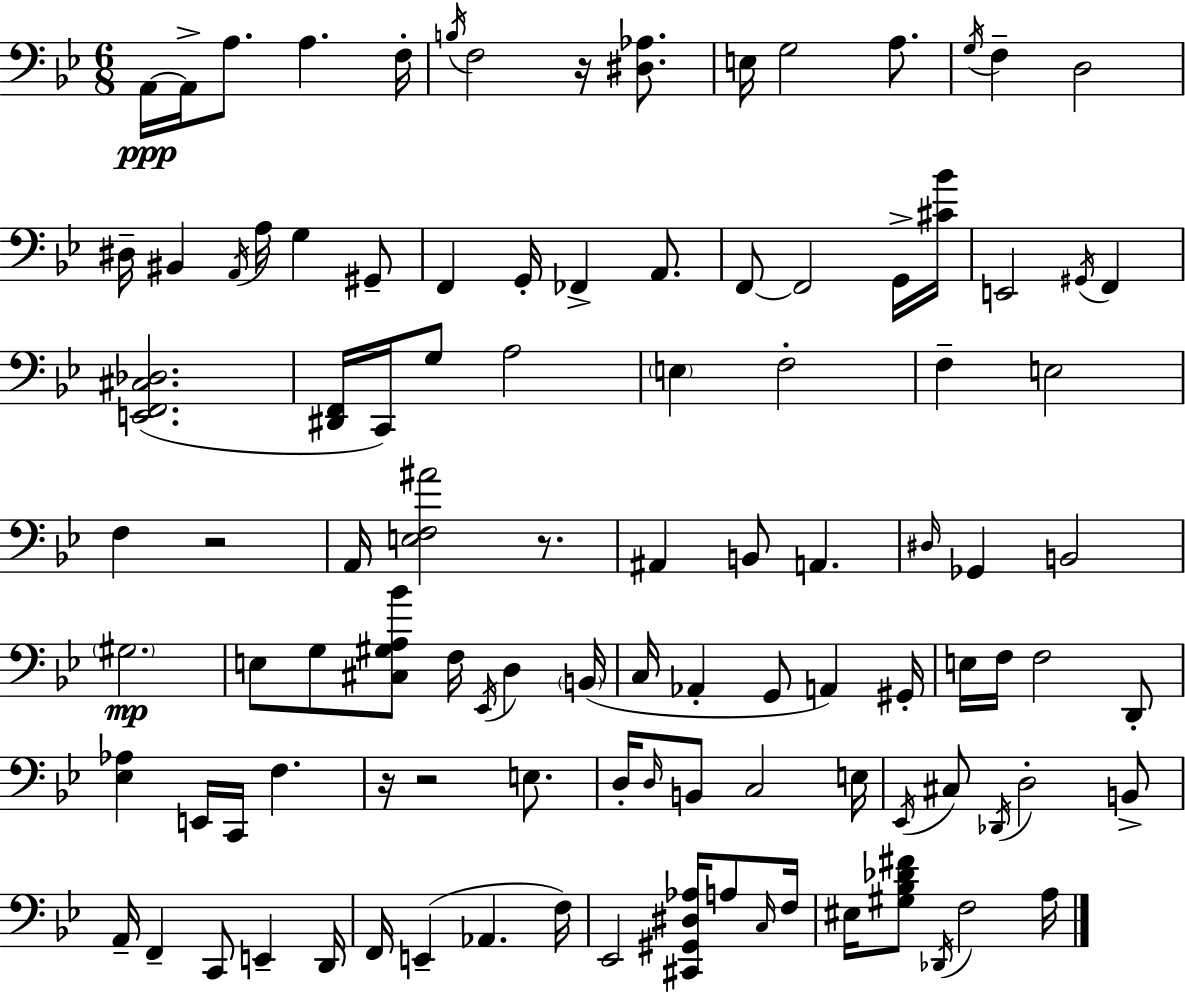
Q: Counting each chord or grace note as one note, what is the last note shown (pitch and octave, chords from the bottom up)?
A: A3